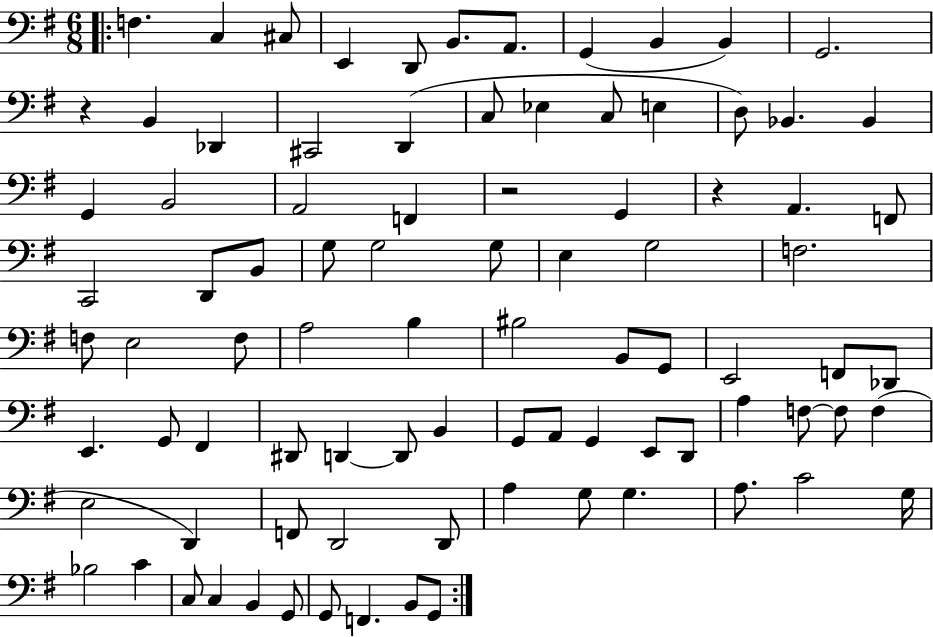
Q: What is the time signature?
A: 6/8